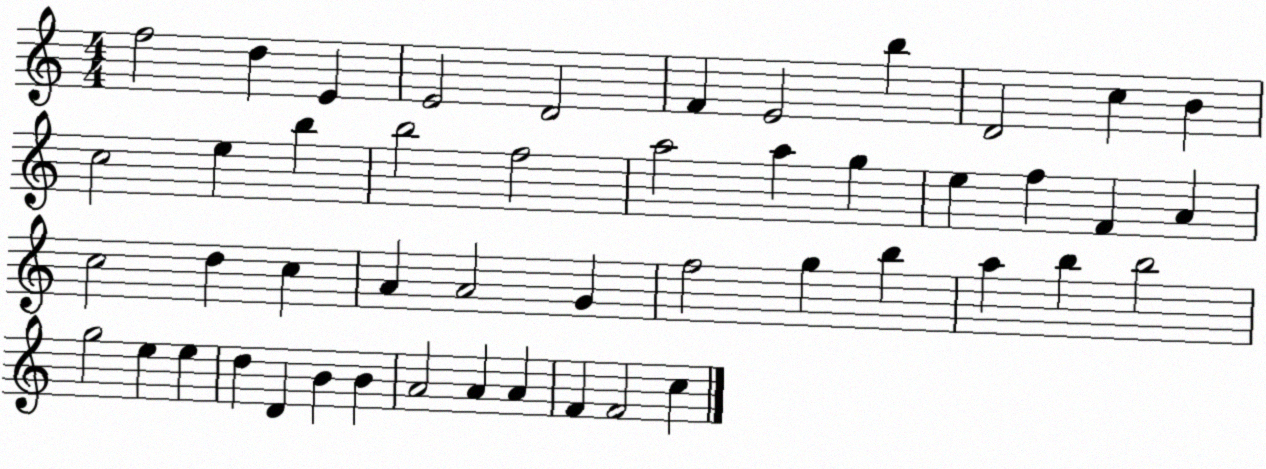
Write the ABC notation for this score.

X:1
T:
M:4/4
L:1/8
K:C
f4 d2 E2 | E4 D4 | F2 E4 b2 | D4 c2 B2 |
c4 e2 b2 | b4 f4 | a4 a2 g2 | e2 f2 F2 A2 |
c4 d2 c2 | A2 A4 G2 | f4 g2 b2 | a2 b2 b4 |
g4 e2 e2 | d2 D2 B2 B2 | A4 A2 A2 | F2 F4 c2 |]